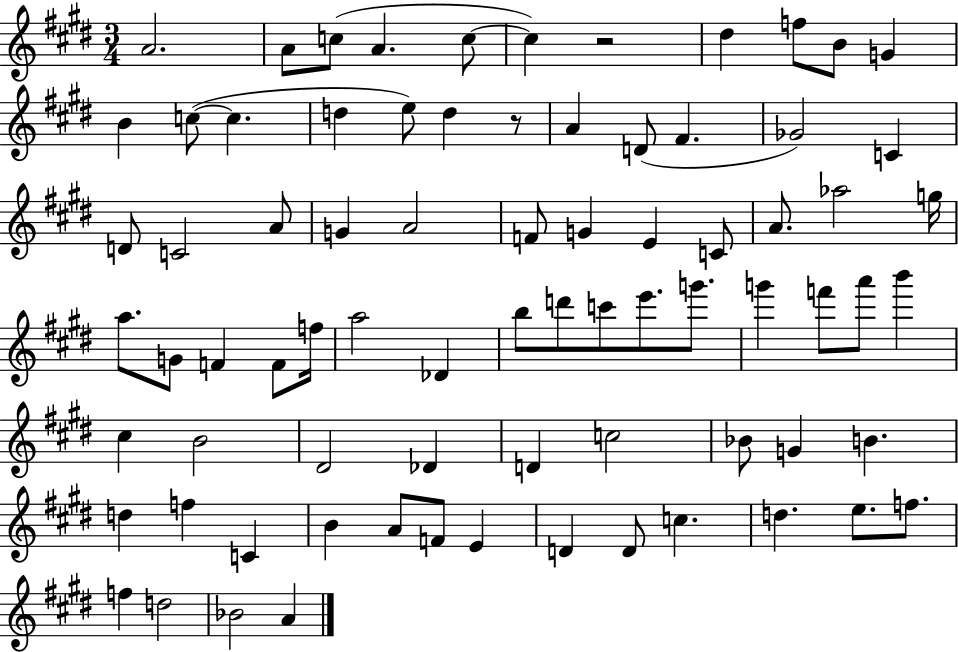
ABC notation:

X:1
T:
M:3/4
L:1/8
K:E
A6 | A (=c A3 =c- | =c2) z4 | d2 =f B =G2 |
B2 (=c- =c3 | =d2 e) =d2 z | A2 (=D F3 | _G4) =C2 |
=D =C4 A | =G2 A4 | =F =G2 E2 =C | A3/2 _a4 =g/2 |
a3/2 =G =F2 =F =f/2 | a4 _D2 | b =d' =c' e'3/2 =g'3/2 | =g'2 =f' a' b'2 |
c2 B4 | D4 _D2 | =D2 =c4 | _B =G2 =B3 |
=d2 =f2 =C2 | B2 A =F E2 | =D2 =D =c3 | =d3 e3/2 =f3/2 |
=f2 =d4 | _B4 A2 |]